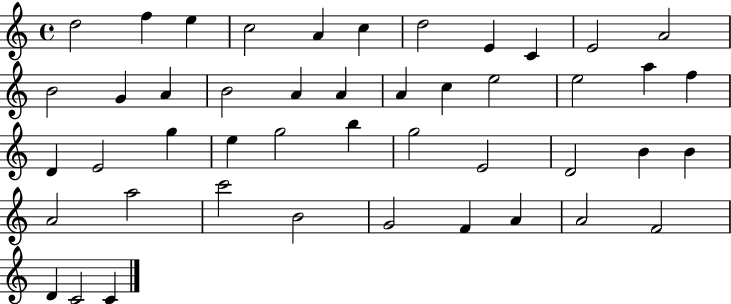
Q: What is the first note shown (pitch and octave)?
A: D5